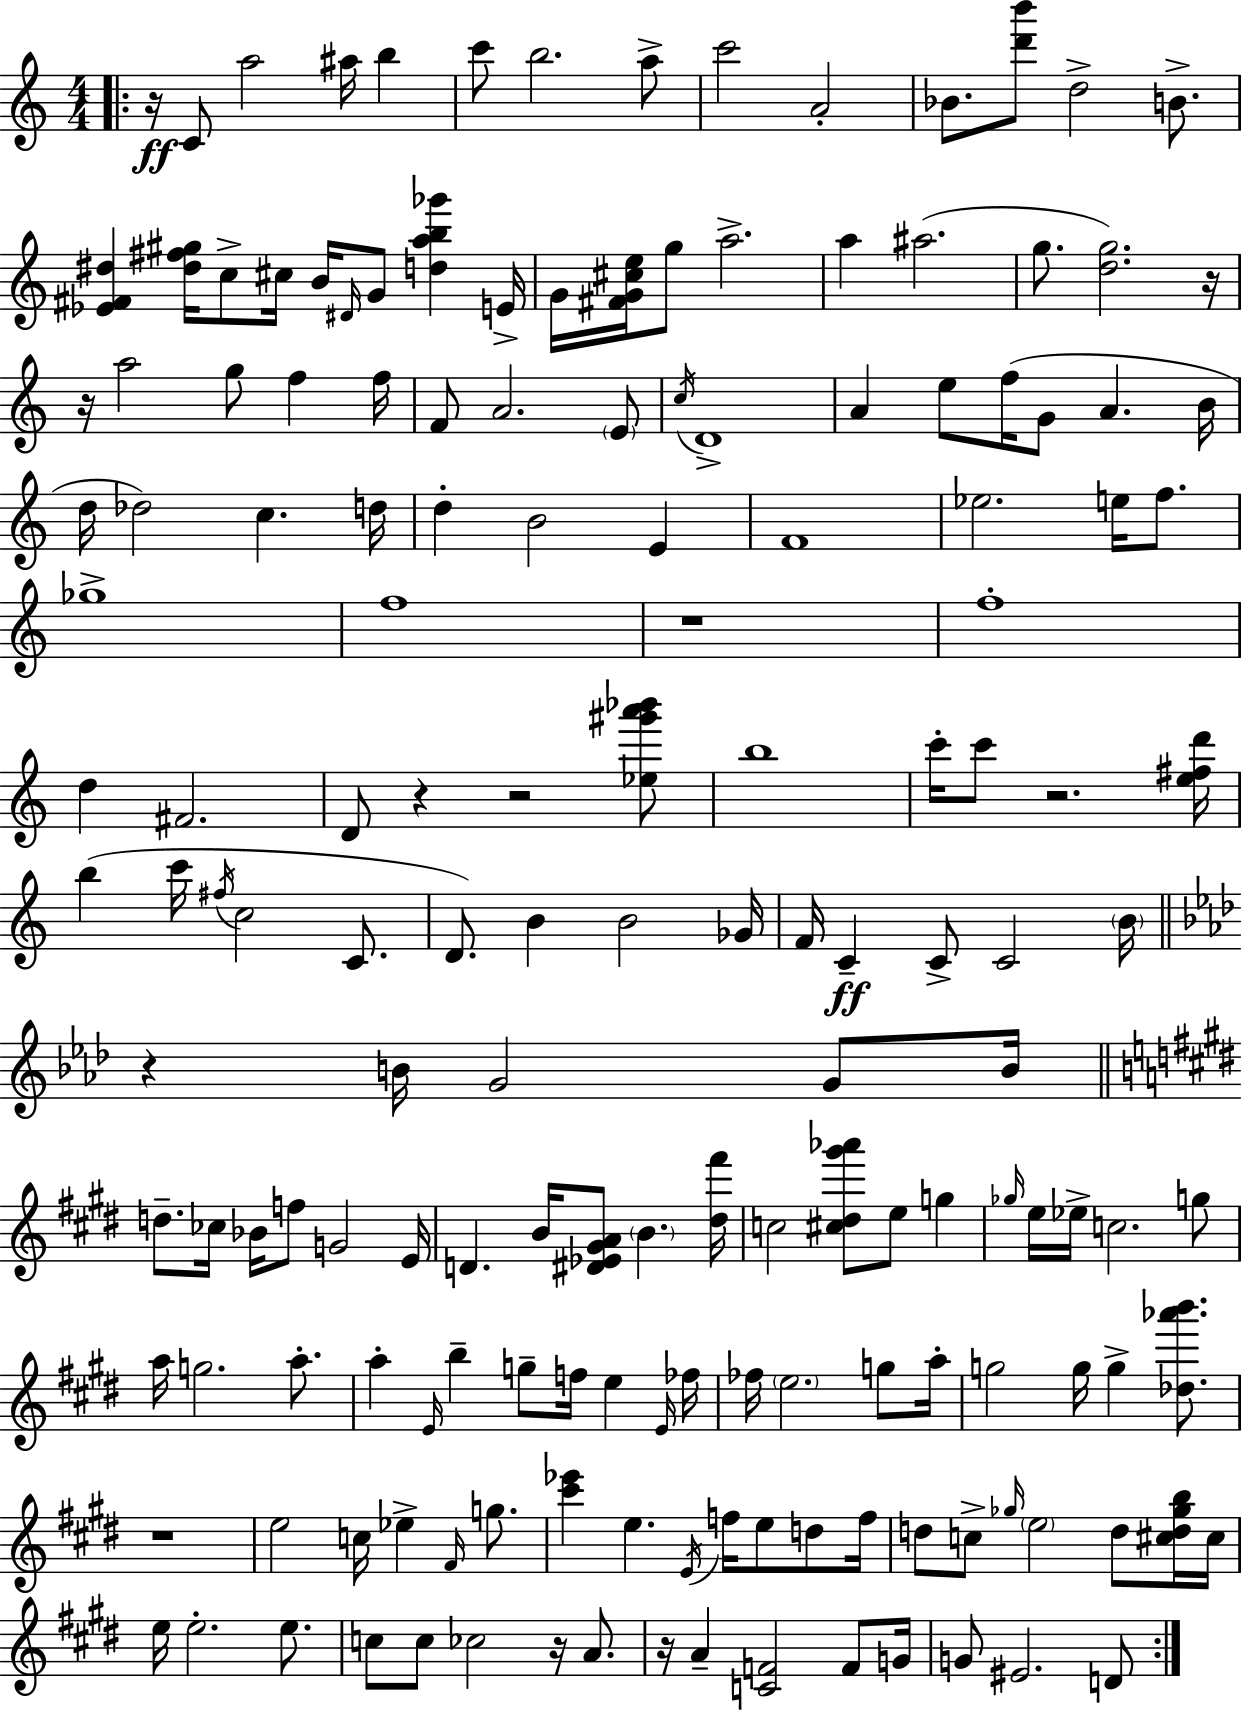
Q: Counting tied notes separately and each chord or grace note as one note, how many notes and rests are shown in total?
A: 168